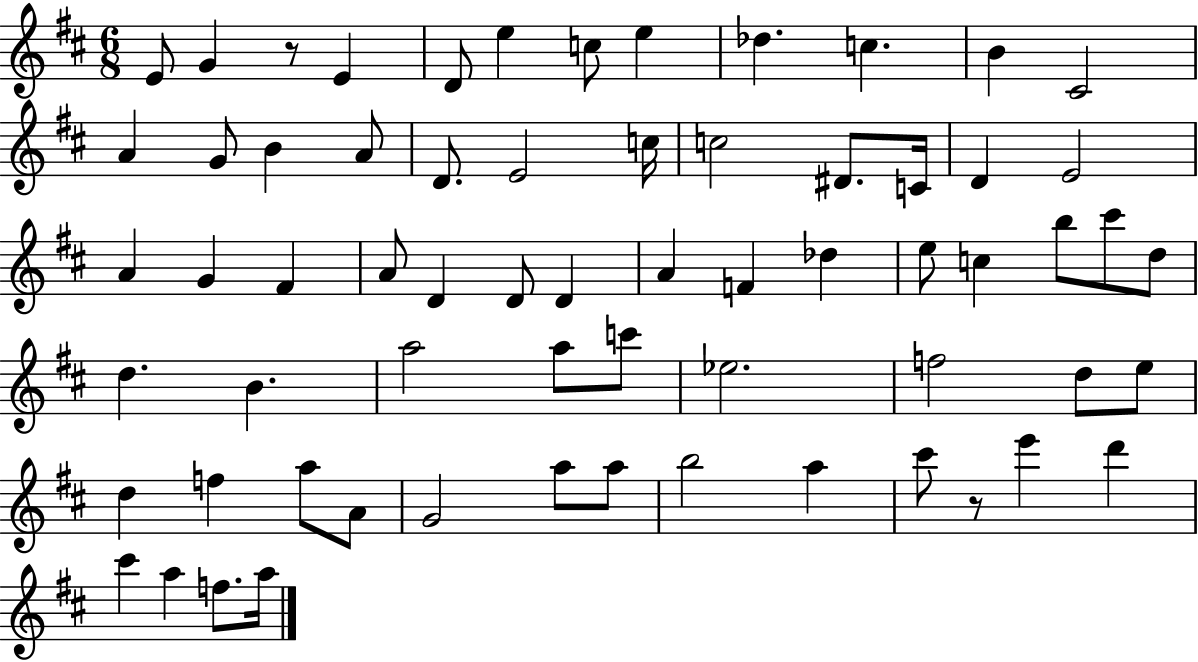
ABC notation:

X:1
T:
M:6/8
L:1/8
K:D
E G2 z E2 | D e2 =c e2 | _d3 =c3 | B2 C4 |
A2 G B2 A | D3/2 E4 =c/2 | =c4 ^D3/2 =C/2 | D2 E4 |
A2 G2 F2 | A D2 D D2 | A2 =F2 _d2 | e =c2 b ^c' d |
d3 B3 | a4 a =c' | _e6 | =f4 d e |
d2 =f2 a A | G4 a a | b4 a2 | c' z e'2 d'2 |
c'2 a2 =f3/2 a/2 |]